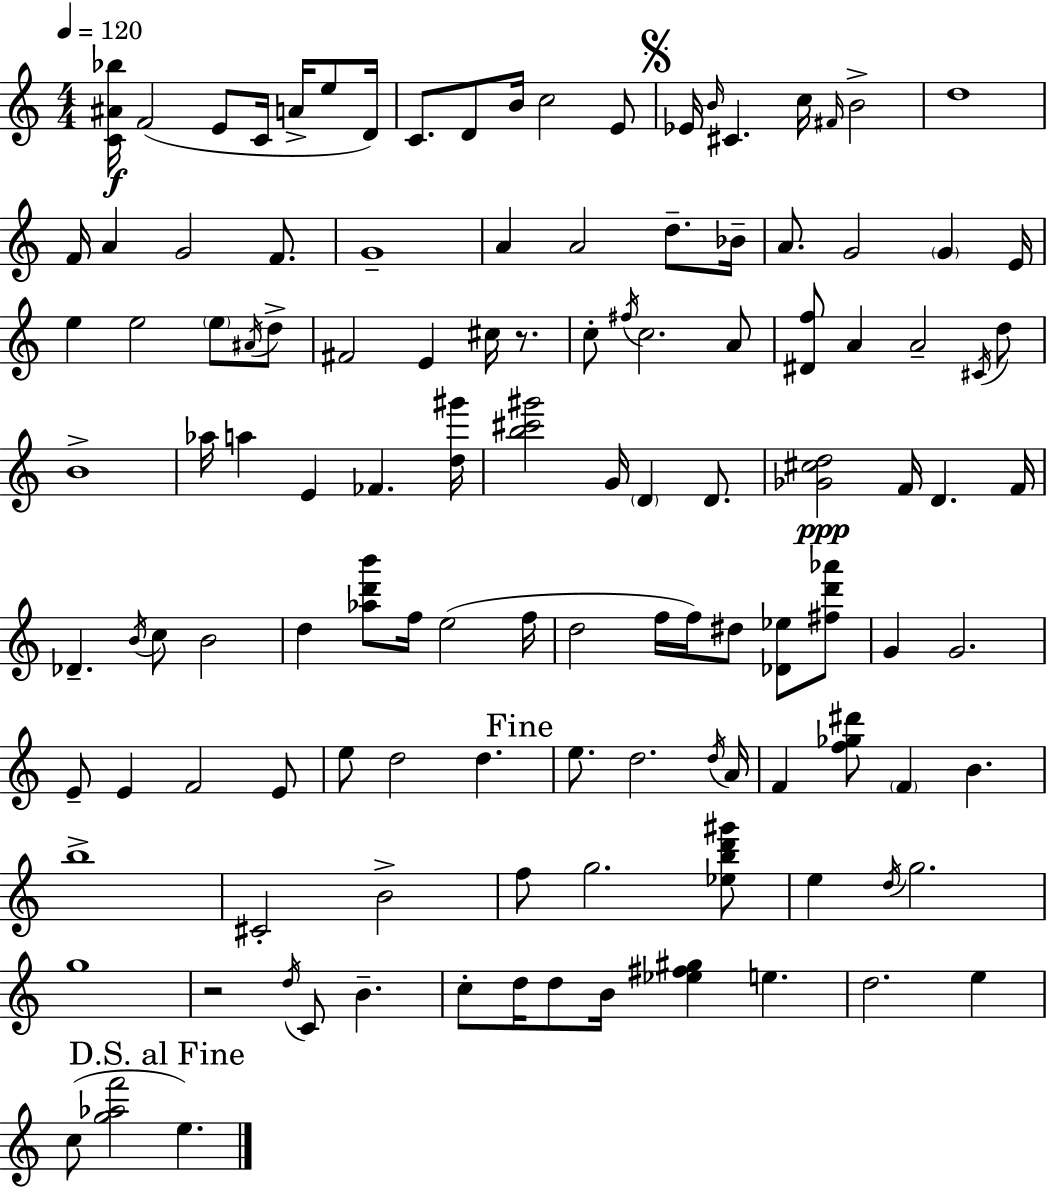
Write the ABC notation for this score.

X:1
T:
M:4/4
L:1/8
Q:1/4=120
K:C
!f![C^A_b]/2 (F4 E C/2 !accent!=A/2 e D/2) | C3/2 D B/2 c4 E !segno!| _E/2 {B/2} ^C3 =c/2 {^F/2} !accent!B4 | d8 |
F/2 A2 G4 F3/2 | !tenuto!G8 | A2 A4 !tenuto!d3/2 !tenuto!_B/2 | A3/2 G4 G2 E/2 |
e2 e4 e {/^A/2} !accent!d | ^F4 E2 ^c/2 z3/2 | .c {/^f/2} c6 A | [^Df] A2 !tenuto!A4 {/^C/2} =d |
!accent!B8 | _a/2 =a2 E2 _F3 [d^g']/2 | [b^c'^g']4 =G/2 D2 D3/2 | !ppp![_G^cd]4 F/2 D3 F/2 |
!tenuto!_D3 {/B/2} c B4 | d2 [_ad'b'] f/2 (e4 f/2 | d4 f/2 f/2) ^d [_D_e] [^f=d'_a'] | G2 G6 |
!tenuto!E E2 F4 E | e d4 d3 "^Fine"| e3/2 d6 {/d/2} A/2 | F2 [f_g^d'] F2 B3 |
!accent!b8 | .^C4 !accent!B4 | f g6 [_ebd'^g'] | e2 {/d/2} g6 |
g8 | z4 {/d/2} C !tenuto!B3 | .c d/2 d B/2 [_e^f^g]2 =e3 | d6 e2 |
(c [g_af']4 e3) "^D.S. al Fine"|]